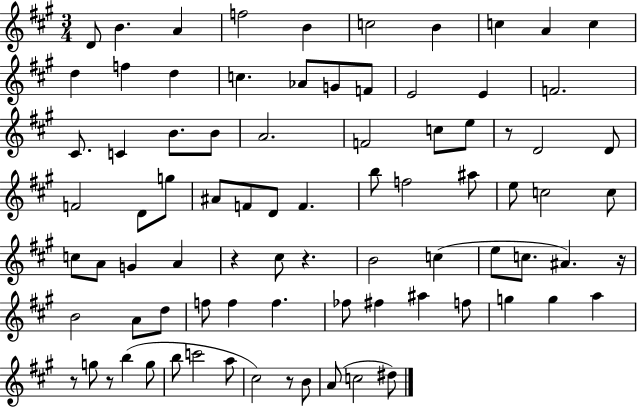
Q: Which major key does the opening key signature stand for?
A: A major